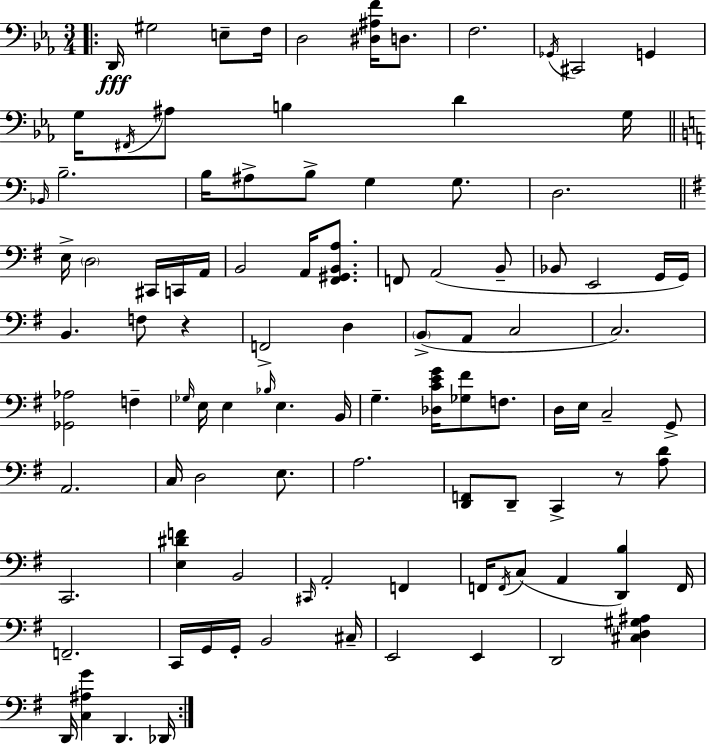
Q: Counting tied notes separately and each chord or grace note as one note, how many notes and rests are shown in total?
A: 101